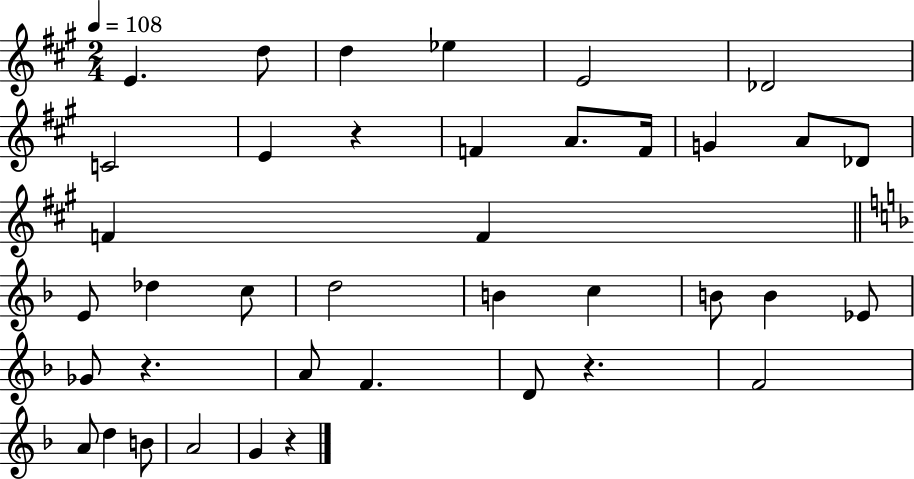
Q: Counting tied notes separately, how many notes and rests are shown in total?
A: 39